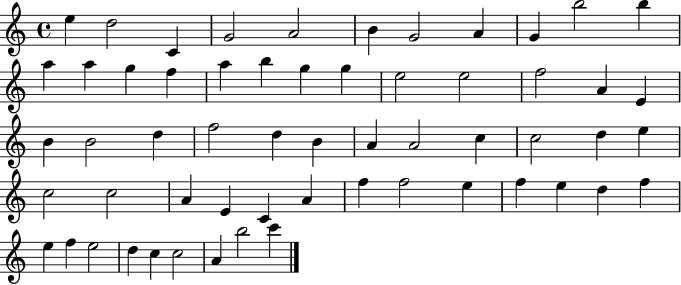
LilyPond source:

{
  \clef treble
  \time 4/4
  \defaultTimeSignature
  \key c \major
  e''4 d''2 c'4 | g'2 a'2 | b'4 g'2 a'4 | g'4 b''2 b''4 | \break a''4 a''4 g''4 f''4 | a''4 b''4 g''4 g''4 | e''2 e''2 | f''2 a'4 e'4 | \break b'4 b'2 d''4 | f''2 d''4 b'4 | a'4 a'2 c''4 | c''2 d''4 e''4 | \break c''2 c''2 | a'4 e'4 c'4 a'4 | f''4 f''2 e''4 | f''4 e''4 d''4 f''4 | \break e''4 f''4 e''2 | d''4 c''4 c''2 | a'4 b''2 c'''4 | \bar "|."
}